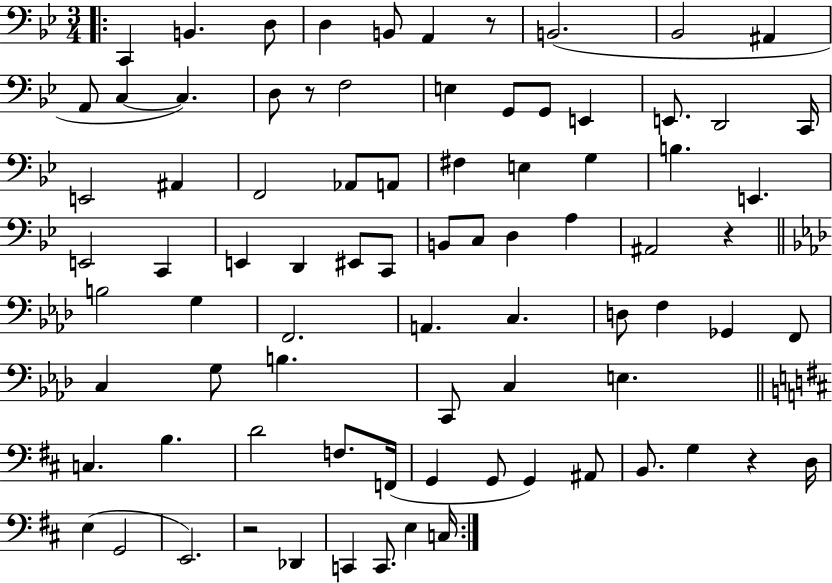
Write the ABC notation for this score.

X:1
T:
M:3/4
L:1/8
K:Bb clef=bass
|: C,,2 =B,,3 D, | D,2 =B,, A,,2 z | (=B,,6 | B,,4 ^A,,2 |
A,, C,2- C,3) | D, z F,4 | =E,2 G,, G,, =E,,2 | =E,,3/2 D,,4 C,,/2 |
=E,,4 ^A,,2 | F,,4 _A,, =A,, | ^F,2 =E,2 G,2 | =B,3 =E,,3 |
=E,,4 C,,2 | =E,,2 D,,2 ^E,, C,, | =B,, C, D,2 A,2 | ^A,,4 z2 ||
K:Ab clef=bass
=B,4 G,2 | F,,6 | =A,,3 C,3 | =D, F,2 _G,,2 F,, |
C,2 G, =B,3 | C,, C,2 =E,3 ||
K:Bm clef=bass
=C,3 B,3 | D4 =F,3/2 (=F,,/2 | G,,2 G,, G,,2) ^A,, | B,,3/2 G,2 z2 D,/2 |
(E,2 G,,4 | E,,6) | z4 _D,,2 | =C,,2 =C,,3/2 E,2 =C,/2 :|